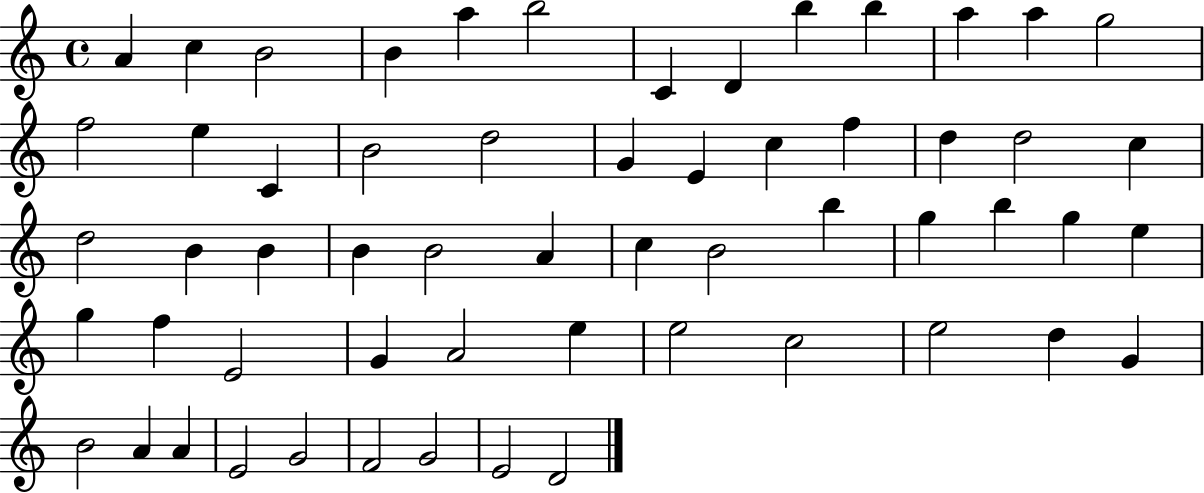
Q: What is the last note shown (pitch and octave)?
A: D4